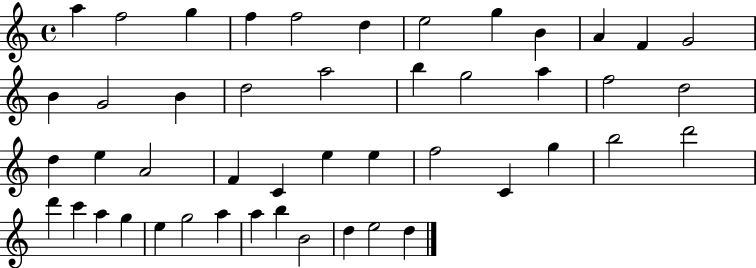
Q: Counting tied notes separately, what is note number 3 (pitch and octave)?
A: G5